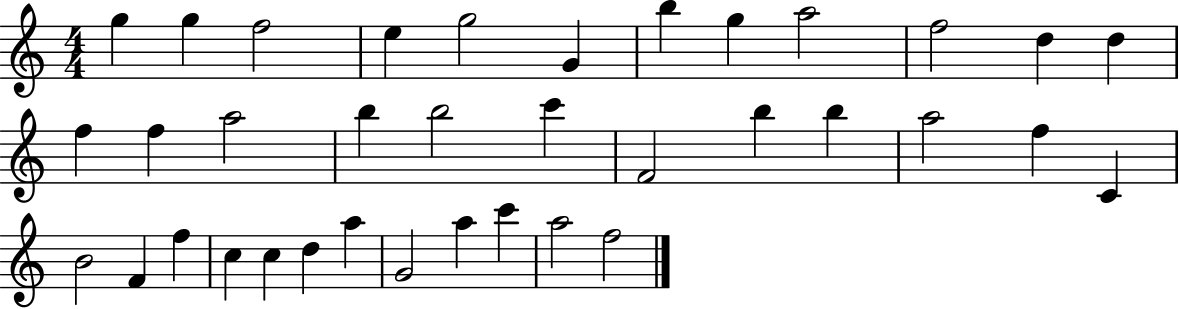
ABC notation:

X:1
T:
M:4/4
L:1/8
K:C
g2 g2 f4 | e2 g4 G2 | b2 g2 a4 | f4 d2 d2 |
f2 f2 a4 | b2 b4 c'2 | F4 b2 b2 | a4 f2 C2 |
B4 F2 f2 | c2 c2 d2 a2 | G4 a2 c'2 | a4 f4 |]